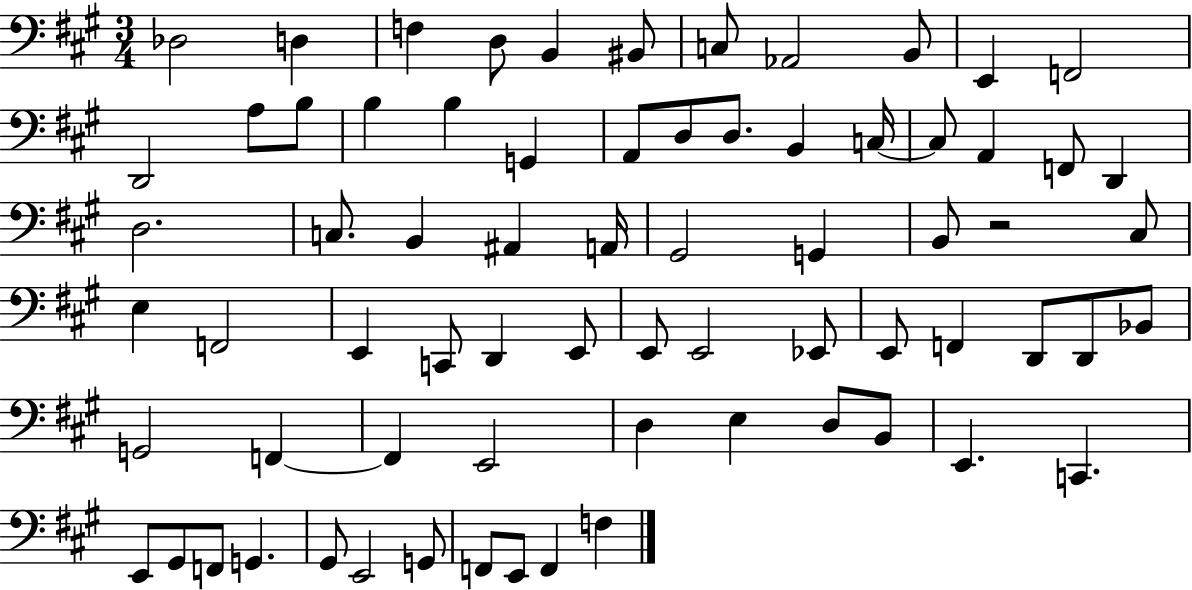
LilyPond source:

{
  \clef bass
  \numericTimeSignature
  \time 3/4
  \key a \major
  des2 d4 | f4 d8 b,4 bis,8 | c8 aes,2 b,8 | e,4 f,2 | \break d,2 a8 b8 | b4 b4 g,4 | a,8 d8 d8. b,4 c16~ | c8 a,4 f,8 d,4 | \break d2. | c8. b,4 ais,4 a,16 | gis,2 g,4 | b,8 r2 cis8 | \break e4 f,2 | e,4 c,8 d,4 e,8 | e,8 e,2 ees,8 | e,8 f,4 d,8 d,8 bes,8 | \break g,2 f,4~ | f,4 e,2 | d4 e4 d8 b,8 | e,4. c,4. | \break e,8 gis,8 f,8 g,4. | gis,8 e,2 g,8 | f,8 e,8 f,4 f4 | \bar "|."
}